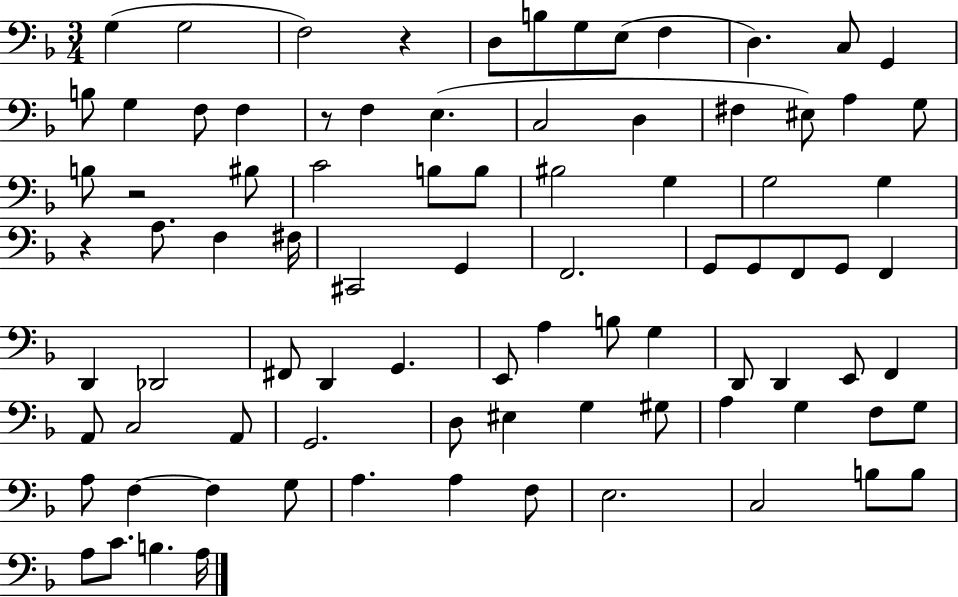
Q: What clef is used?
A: bass